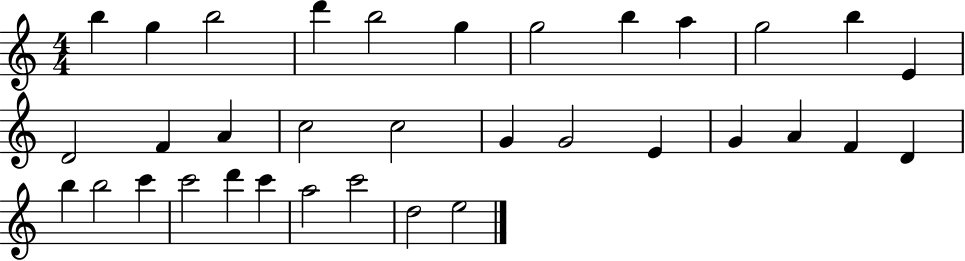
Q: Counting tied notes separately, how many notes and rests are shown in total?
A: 34